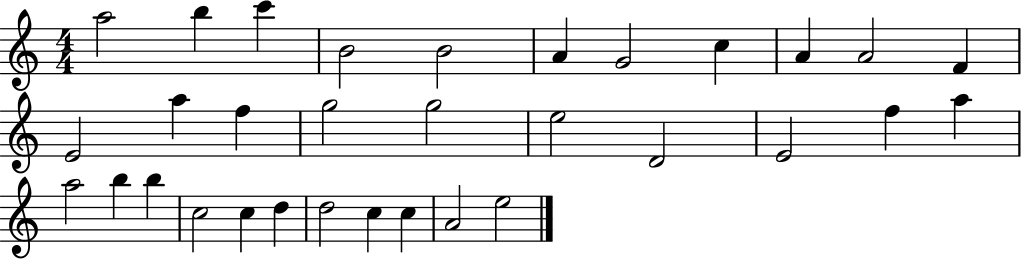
{
  \clef treble
  \numericTimeSignature
  \time 4/4
  \key c \major
  a''2 b''4 c'''4 | b'2 b'2 | a'4 g'2 c''4 | a'4 a'2 f'4 | \break e'2 a''4 f''4 | g''2 g''2 | e''2 d'2 | e'2 f''4 a''4 | \break a''2 b''4 b''4 | c''2 c''4 d''4 | d''2 c''4 c''4 | a'2 e''2 | \break \bar "|."
}